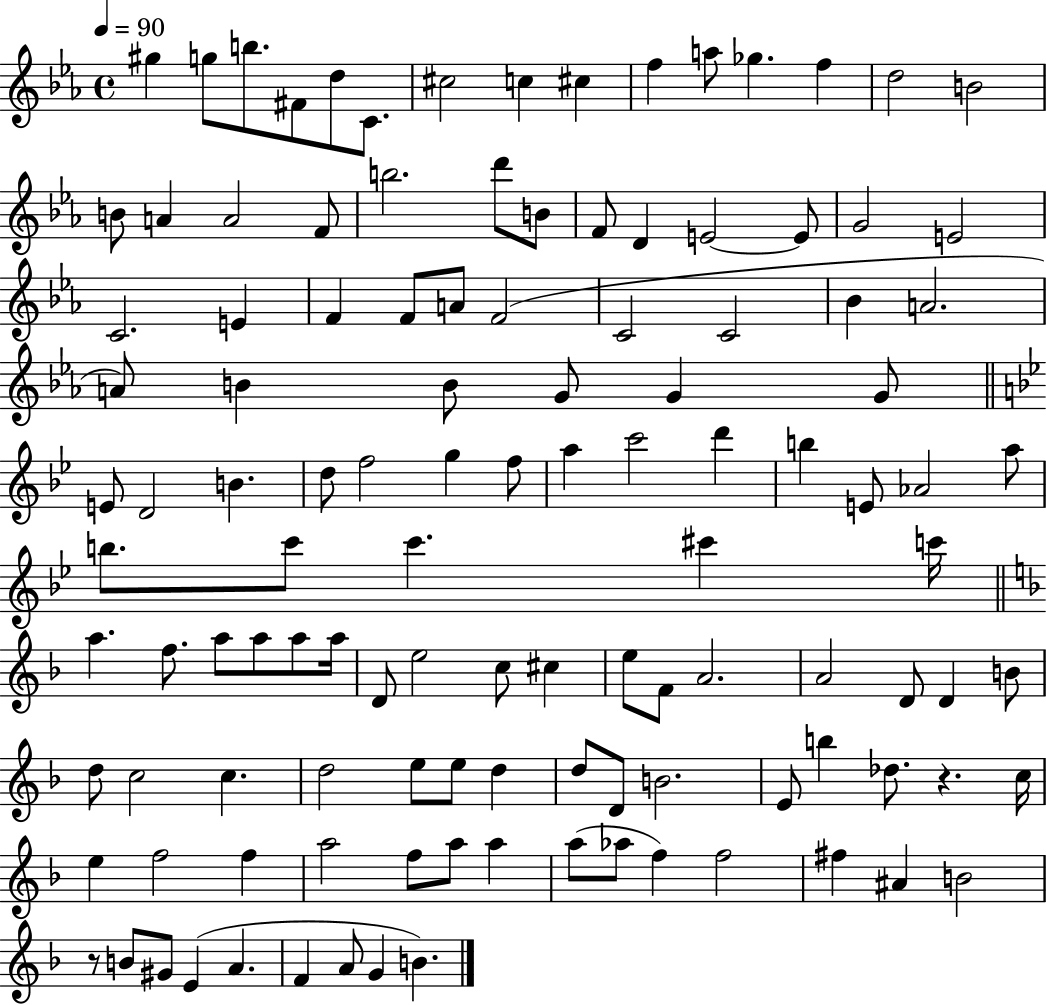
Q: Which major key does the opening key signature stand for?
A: Eb major